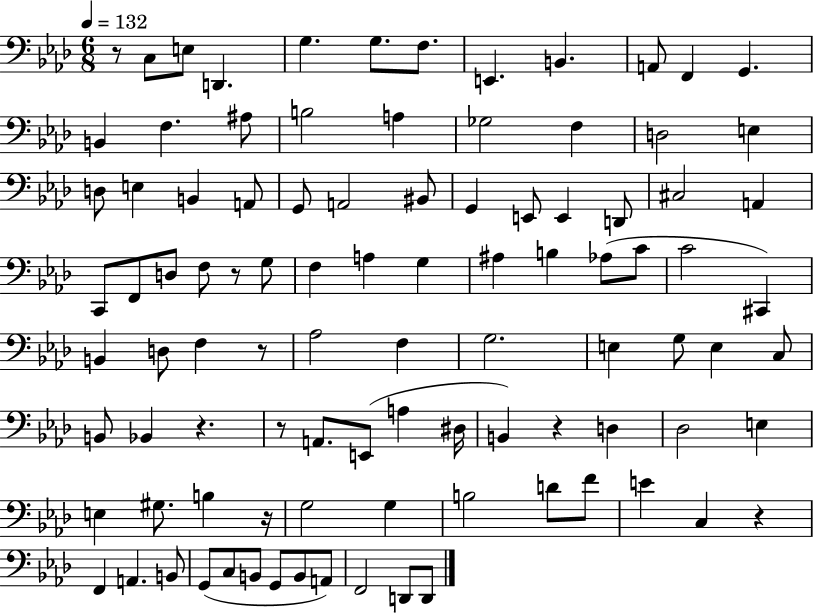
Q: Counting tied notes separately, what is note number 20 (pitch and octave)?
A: E3